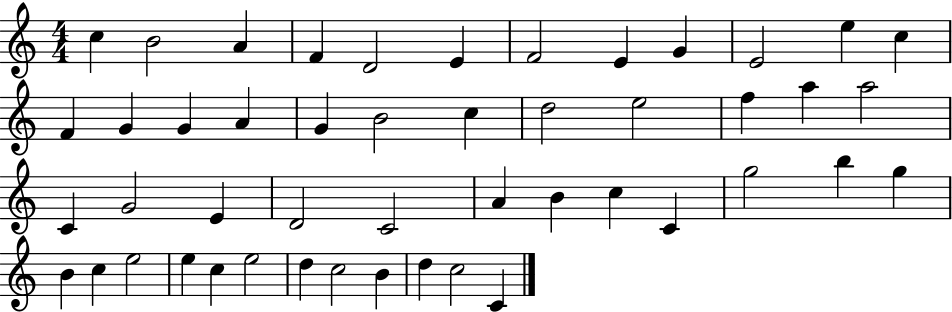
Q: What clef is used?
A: treble